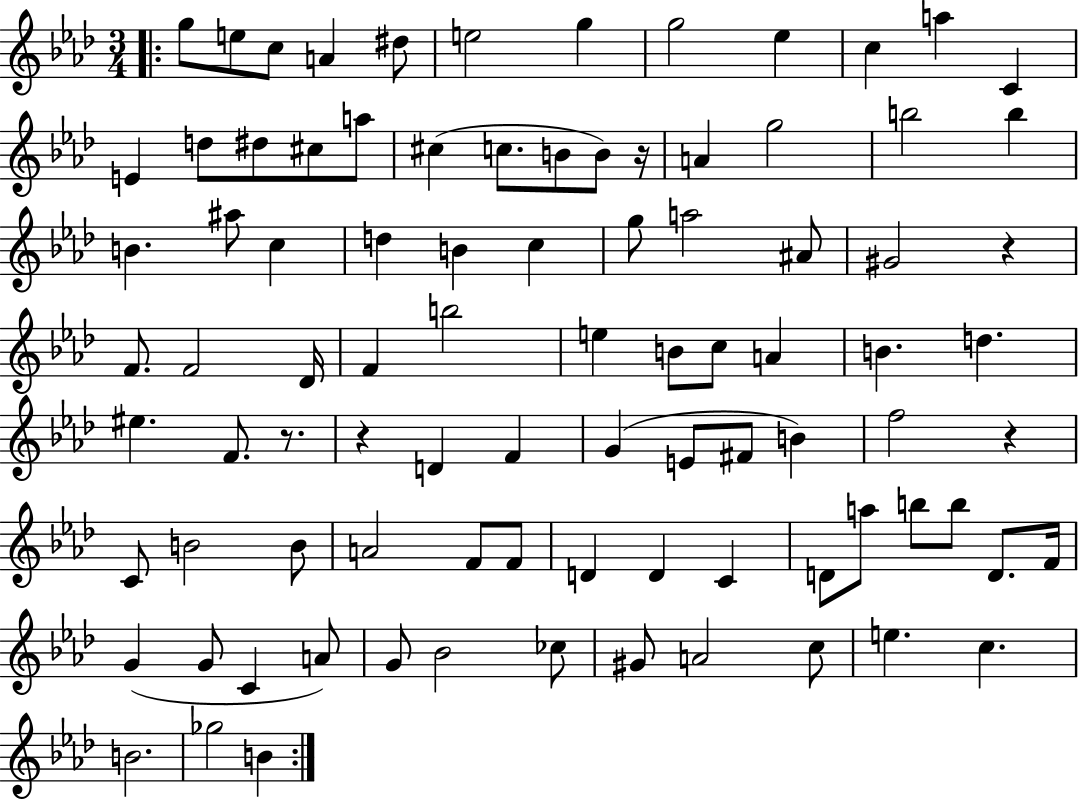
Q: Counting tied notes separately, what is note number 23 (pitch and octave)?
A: G5